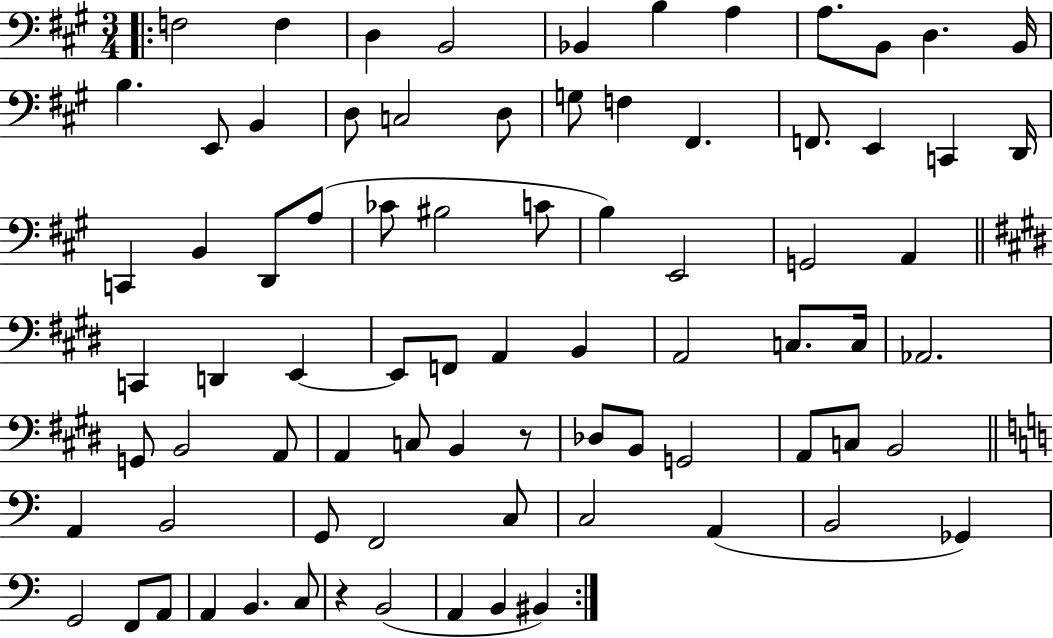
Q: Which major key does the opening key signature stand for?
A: A major